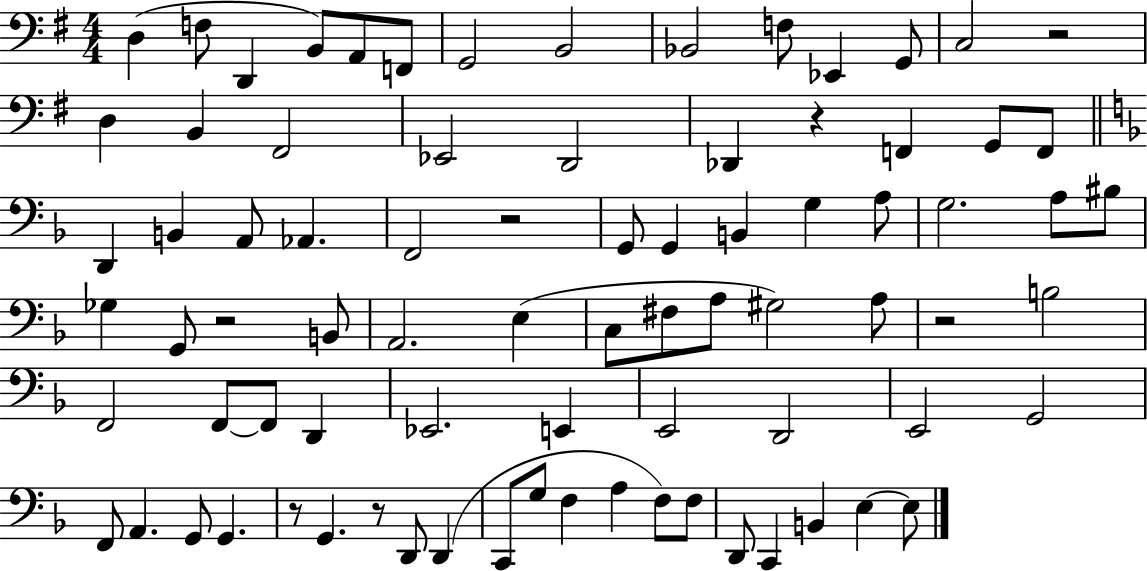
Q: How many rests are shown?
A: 7